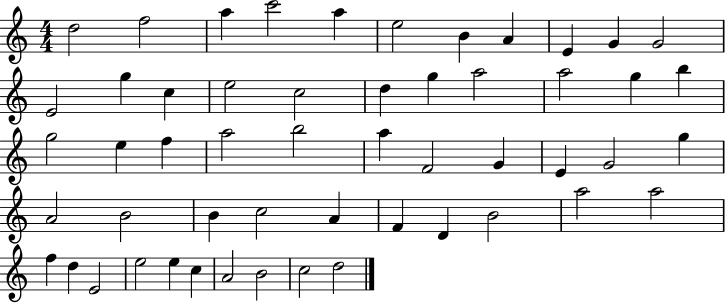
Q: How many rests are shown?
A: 0